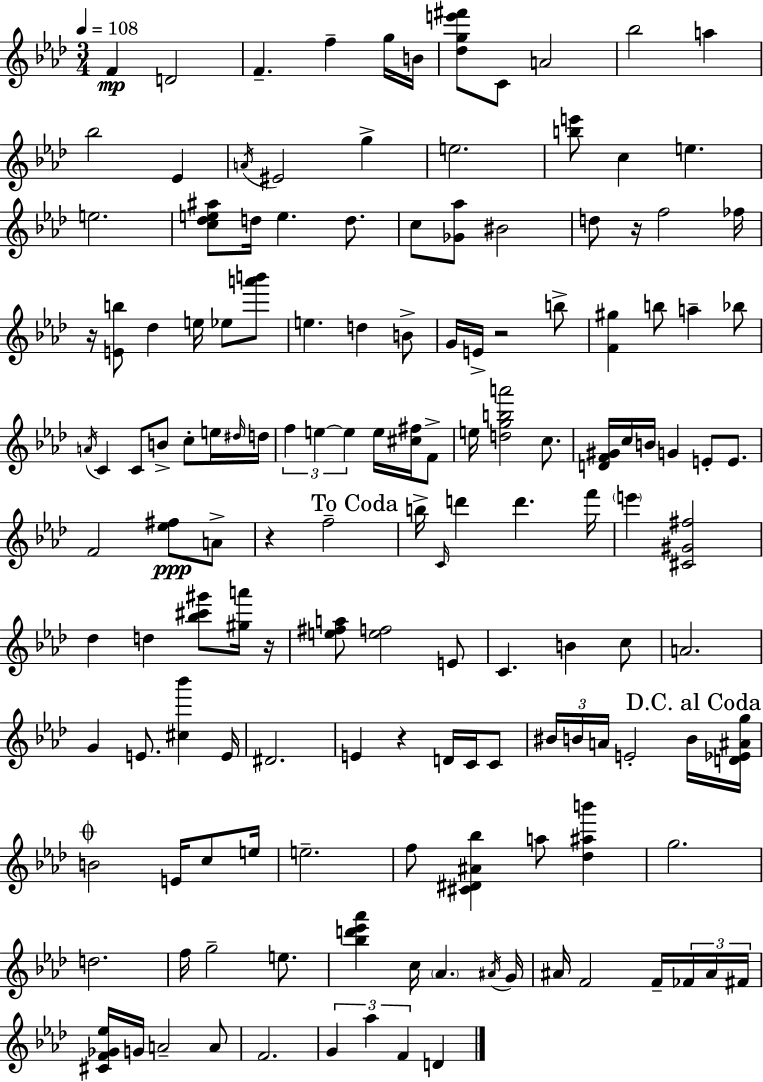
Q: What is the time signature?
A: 3/4